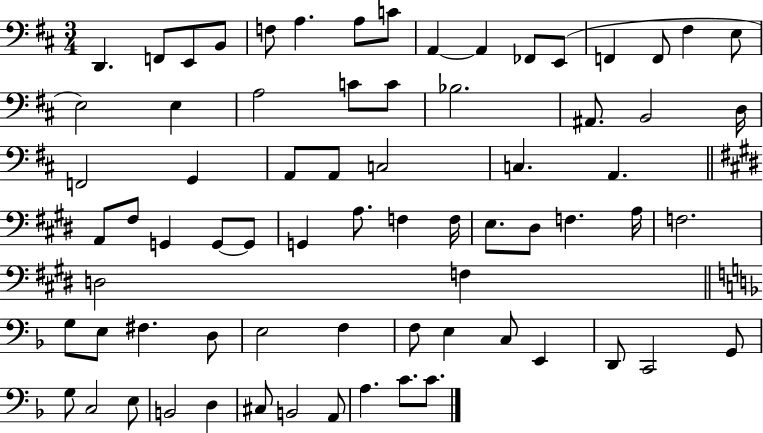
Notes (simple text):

D2/q. F2/e E2/e B2/e F3/e A3/q. A3/e C4/e A2/q A2/q Fb2/e E2/e F2/q F2/e F#3/q E3/e E3/h E3/q A3/h C4/e C4/e Bb3/h. A#2/e. B2/h D3/s F2/h G2/q A2/e A2/e C3/h C3/q. A2/q. A2/e F#3/e G2/q G2/e G2/e G2/q A3/e. F3/q F3/s E3/e. D#3/e F3/q. A3/s F3/h. D3/h F3/q G3/e E3/e F#3/q. D3/e E3/h F3/q F3/e E3/q C3/e E2/q D2/e C2/h G2/e G3/e C3/h E3/e B2/h D3/q C#3/e B2/h A2/e A3/q. C4/e. C4/e.